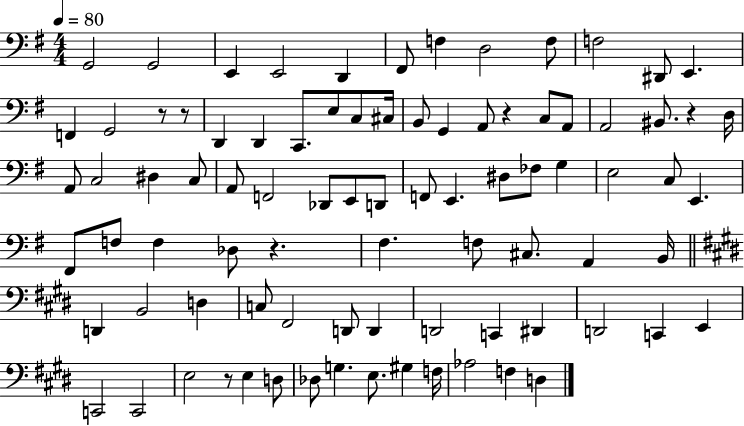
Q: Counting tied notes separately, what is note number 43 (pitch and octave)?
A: E3